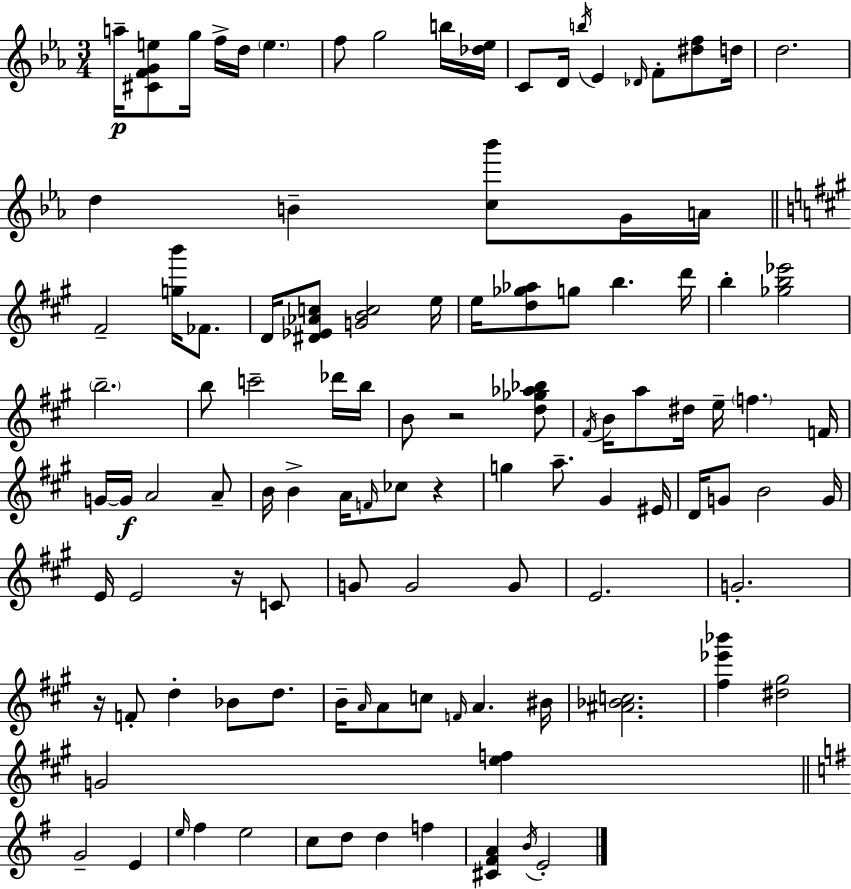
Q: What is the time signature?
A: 3/4